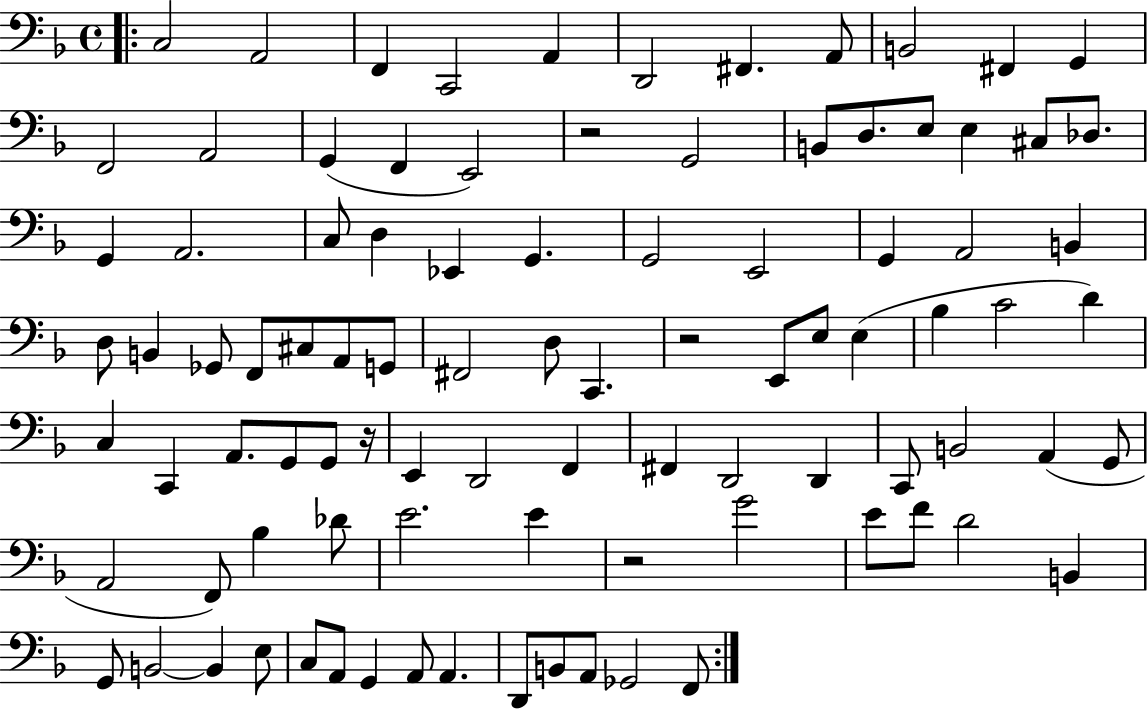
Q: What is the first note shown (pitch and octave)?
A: C3